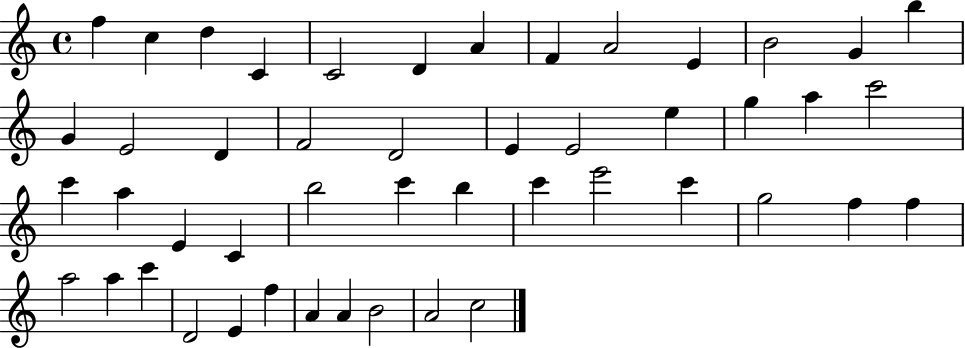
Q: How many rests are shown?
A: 0